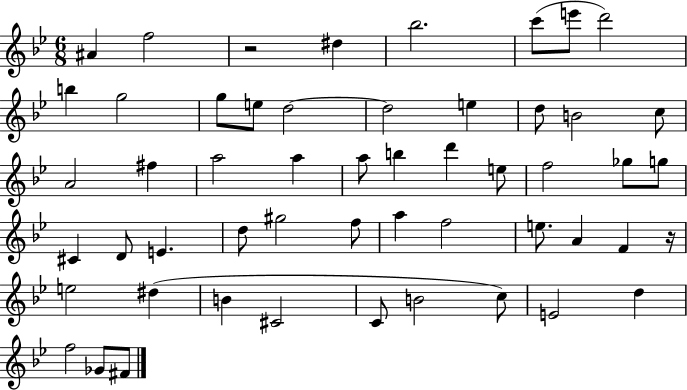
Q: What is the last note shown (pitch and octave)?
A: F#4